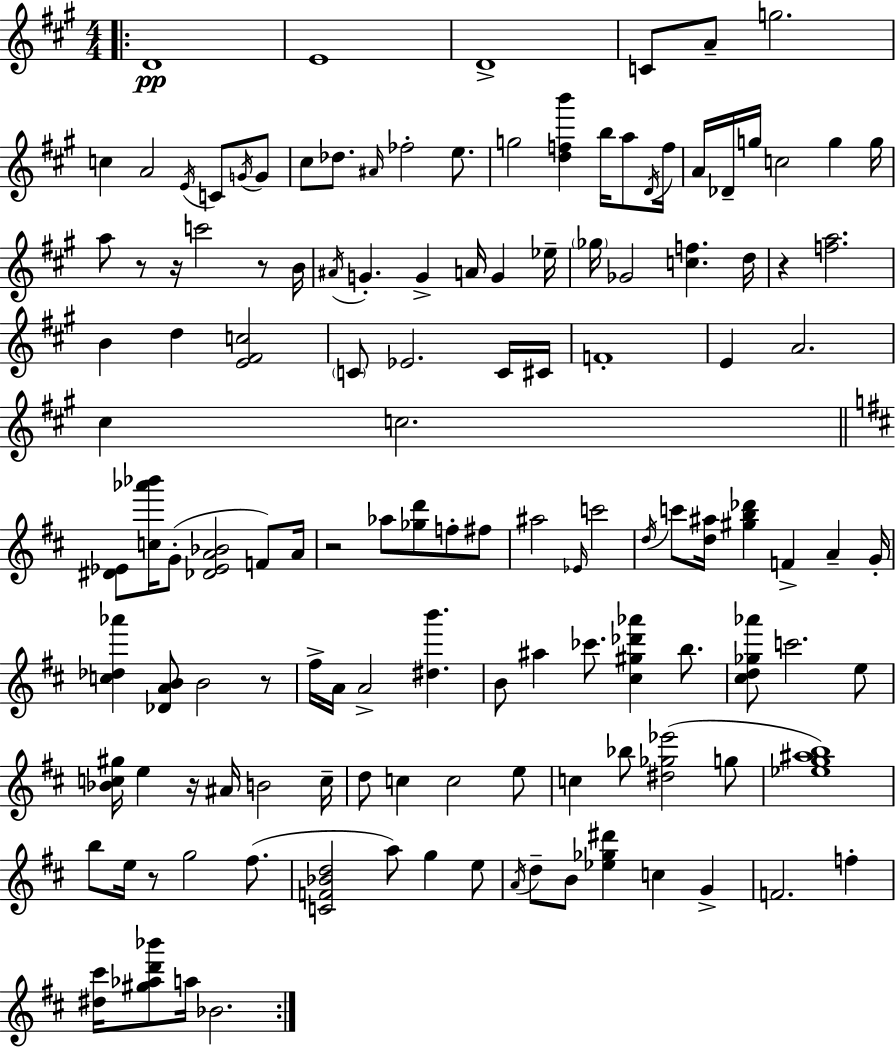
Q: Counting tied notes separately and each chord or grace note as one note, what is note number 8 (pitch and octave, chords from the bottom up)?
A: A4